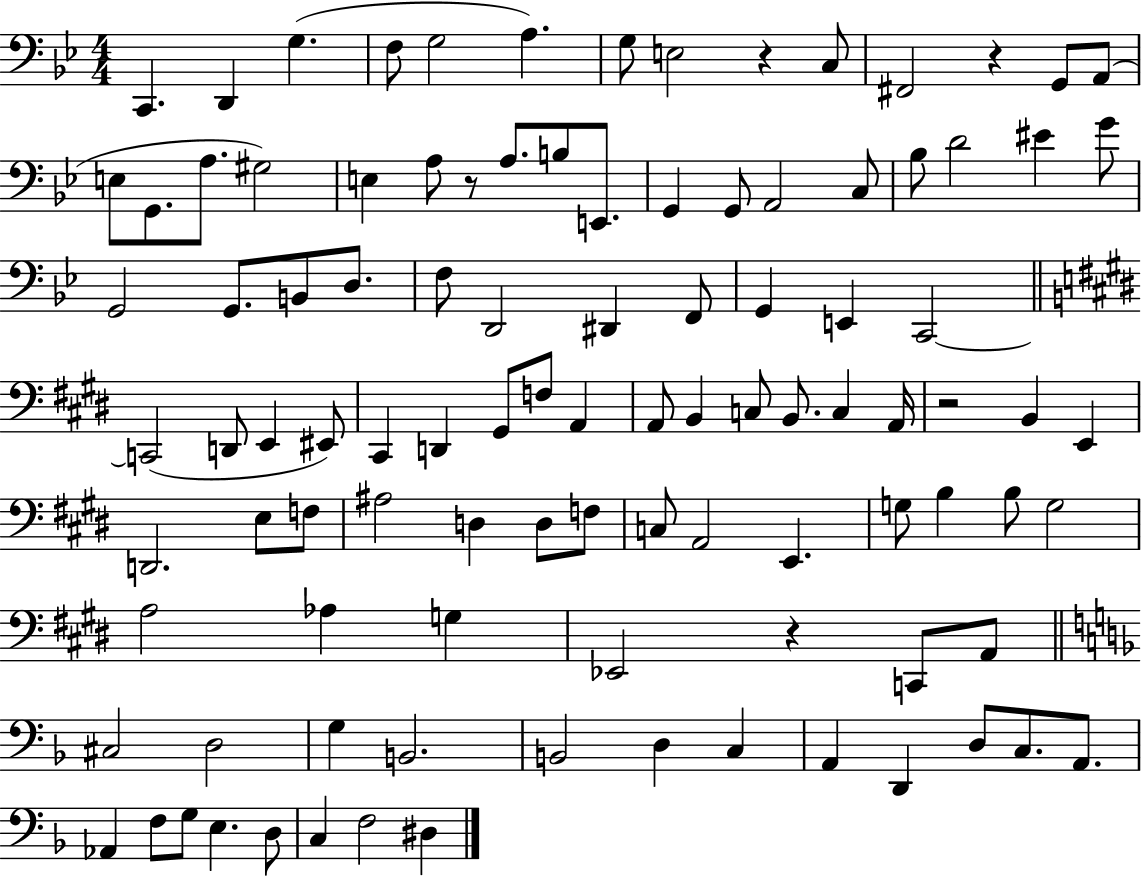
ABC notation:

X:1
T:
M:4/4
L:1/8
K:Bb clef=bass
C,,3 D,,2 (G,3 | F, G,4 A,3) | G, =E,4 z2 C, | ^F,,4 z2 G,, (A,, |
=E, G,,3/2 A,3/2 ^G,4) | =E,2 A, z A,3/2 =B, =E,,3/2 | G,,2 G,, A,,4 C, | B, D4 ^E2 G |
G,,4 G,,3/2 =B,, D,3/2 | F, D,,4 ^D,,2 F,, | G,,2 =E,,2 C,,4- ||
K:E clef=bass
(=C,,4 =D,, E,,2 ^E,,) | C,,2 =D,,2 G,, =F, A,,2 | A,, B,,2 =C, B,,3/2 =C,2 A,,/2 | z4 B,,2 E,,2 |
=D,,6 E, =F, | ^A,4 =D,2 =D, =F, | =C, A,,4 E,,3 | =G, B,2 B, =G,4 |
A,4 _A,2 =G,2 | _E,,4 z2 =C,, A,, ||
K:F clef=bass
^C,4 D,4 | G,2 =B,,6 | =B,,4 D,2 C,2 | A,,2 D,,2 D, C,3/2 A,,3/2 |
_A,,2 F, G, E,3 D, | C,2 F,4 ^D,2 |]